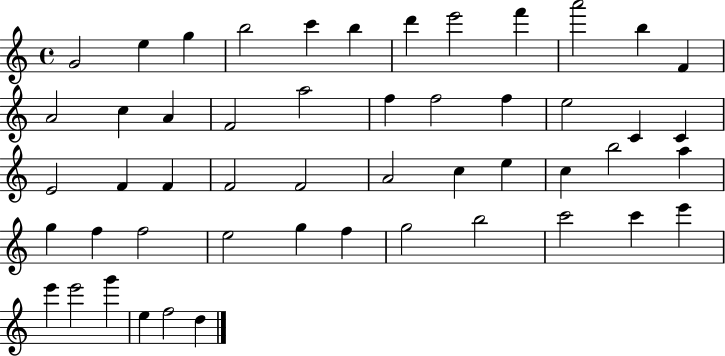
G4/h E5/q G5/q B5/h C6/q B5/q D6/q E6/h F6/q A6/h B5/q F4/q A4/h C5/q A4/q F4/h A5/h F5/q F5/h F5/q E5/h C4/q C4/q E4/h F4/q F4/q F4/h F4/h A4/h C5/q E5/q C5/q B5/h A5/q G5/q F5/q F5/h E5/h G5/q F5/q G5/h B5/h C6/h C6/q E6/q E6/q E6/h G6/q E5/q F5/h D5/q